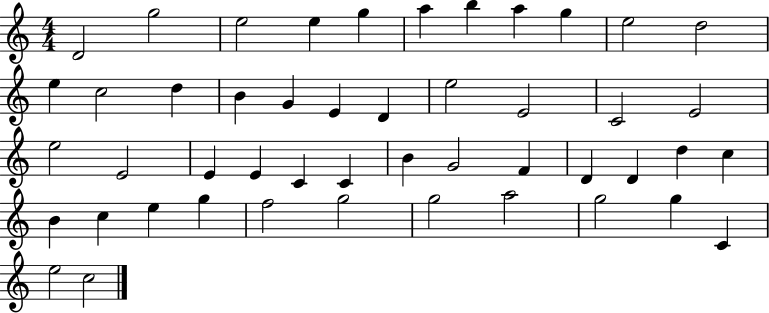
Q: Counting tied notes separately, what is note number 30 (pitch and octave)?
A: G4